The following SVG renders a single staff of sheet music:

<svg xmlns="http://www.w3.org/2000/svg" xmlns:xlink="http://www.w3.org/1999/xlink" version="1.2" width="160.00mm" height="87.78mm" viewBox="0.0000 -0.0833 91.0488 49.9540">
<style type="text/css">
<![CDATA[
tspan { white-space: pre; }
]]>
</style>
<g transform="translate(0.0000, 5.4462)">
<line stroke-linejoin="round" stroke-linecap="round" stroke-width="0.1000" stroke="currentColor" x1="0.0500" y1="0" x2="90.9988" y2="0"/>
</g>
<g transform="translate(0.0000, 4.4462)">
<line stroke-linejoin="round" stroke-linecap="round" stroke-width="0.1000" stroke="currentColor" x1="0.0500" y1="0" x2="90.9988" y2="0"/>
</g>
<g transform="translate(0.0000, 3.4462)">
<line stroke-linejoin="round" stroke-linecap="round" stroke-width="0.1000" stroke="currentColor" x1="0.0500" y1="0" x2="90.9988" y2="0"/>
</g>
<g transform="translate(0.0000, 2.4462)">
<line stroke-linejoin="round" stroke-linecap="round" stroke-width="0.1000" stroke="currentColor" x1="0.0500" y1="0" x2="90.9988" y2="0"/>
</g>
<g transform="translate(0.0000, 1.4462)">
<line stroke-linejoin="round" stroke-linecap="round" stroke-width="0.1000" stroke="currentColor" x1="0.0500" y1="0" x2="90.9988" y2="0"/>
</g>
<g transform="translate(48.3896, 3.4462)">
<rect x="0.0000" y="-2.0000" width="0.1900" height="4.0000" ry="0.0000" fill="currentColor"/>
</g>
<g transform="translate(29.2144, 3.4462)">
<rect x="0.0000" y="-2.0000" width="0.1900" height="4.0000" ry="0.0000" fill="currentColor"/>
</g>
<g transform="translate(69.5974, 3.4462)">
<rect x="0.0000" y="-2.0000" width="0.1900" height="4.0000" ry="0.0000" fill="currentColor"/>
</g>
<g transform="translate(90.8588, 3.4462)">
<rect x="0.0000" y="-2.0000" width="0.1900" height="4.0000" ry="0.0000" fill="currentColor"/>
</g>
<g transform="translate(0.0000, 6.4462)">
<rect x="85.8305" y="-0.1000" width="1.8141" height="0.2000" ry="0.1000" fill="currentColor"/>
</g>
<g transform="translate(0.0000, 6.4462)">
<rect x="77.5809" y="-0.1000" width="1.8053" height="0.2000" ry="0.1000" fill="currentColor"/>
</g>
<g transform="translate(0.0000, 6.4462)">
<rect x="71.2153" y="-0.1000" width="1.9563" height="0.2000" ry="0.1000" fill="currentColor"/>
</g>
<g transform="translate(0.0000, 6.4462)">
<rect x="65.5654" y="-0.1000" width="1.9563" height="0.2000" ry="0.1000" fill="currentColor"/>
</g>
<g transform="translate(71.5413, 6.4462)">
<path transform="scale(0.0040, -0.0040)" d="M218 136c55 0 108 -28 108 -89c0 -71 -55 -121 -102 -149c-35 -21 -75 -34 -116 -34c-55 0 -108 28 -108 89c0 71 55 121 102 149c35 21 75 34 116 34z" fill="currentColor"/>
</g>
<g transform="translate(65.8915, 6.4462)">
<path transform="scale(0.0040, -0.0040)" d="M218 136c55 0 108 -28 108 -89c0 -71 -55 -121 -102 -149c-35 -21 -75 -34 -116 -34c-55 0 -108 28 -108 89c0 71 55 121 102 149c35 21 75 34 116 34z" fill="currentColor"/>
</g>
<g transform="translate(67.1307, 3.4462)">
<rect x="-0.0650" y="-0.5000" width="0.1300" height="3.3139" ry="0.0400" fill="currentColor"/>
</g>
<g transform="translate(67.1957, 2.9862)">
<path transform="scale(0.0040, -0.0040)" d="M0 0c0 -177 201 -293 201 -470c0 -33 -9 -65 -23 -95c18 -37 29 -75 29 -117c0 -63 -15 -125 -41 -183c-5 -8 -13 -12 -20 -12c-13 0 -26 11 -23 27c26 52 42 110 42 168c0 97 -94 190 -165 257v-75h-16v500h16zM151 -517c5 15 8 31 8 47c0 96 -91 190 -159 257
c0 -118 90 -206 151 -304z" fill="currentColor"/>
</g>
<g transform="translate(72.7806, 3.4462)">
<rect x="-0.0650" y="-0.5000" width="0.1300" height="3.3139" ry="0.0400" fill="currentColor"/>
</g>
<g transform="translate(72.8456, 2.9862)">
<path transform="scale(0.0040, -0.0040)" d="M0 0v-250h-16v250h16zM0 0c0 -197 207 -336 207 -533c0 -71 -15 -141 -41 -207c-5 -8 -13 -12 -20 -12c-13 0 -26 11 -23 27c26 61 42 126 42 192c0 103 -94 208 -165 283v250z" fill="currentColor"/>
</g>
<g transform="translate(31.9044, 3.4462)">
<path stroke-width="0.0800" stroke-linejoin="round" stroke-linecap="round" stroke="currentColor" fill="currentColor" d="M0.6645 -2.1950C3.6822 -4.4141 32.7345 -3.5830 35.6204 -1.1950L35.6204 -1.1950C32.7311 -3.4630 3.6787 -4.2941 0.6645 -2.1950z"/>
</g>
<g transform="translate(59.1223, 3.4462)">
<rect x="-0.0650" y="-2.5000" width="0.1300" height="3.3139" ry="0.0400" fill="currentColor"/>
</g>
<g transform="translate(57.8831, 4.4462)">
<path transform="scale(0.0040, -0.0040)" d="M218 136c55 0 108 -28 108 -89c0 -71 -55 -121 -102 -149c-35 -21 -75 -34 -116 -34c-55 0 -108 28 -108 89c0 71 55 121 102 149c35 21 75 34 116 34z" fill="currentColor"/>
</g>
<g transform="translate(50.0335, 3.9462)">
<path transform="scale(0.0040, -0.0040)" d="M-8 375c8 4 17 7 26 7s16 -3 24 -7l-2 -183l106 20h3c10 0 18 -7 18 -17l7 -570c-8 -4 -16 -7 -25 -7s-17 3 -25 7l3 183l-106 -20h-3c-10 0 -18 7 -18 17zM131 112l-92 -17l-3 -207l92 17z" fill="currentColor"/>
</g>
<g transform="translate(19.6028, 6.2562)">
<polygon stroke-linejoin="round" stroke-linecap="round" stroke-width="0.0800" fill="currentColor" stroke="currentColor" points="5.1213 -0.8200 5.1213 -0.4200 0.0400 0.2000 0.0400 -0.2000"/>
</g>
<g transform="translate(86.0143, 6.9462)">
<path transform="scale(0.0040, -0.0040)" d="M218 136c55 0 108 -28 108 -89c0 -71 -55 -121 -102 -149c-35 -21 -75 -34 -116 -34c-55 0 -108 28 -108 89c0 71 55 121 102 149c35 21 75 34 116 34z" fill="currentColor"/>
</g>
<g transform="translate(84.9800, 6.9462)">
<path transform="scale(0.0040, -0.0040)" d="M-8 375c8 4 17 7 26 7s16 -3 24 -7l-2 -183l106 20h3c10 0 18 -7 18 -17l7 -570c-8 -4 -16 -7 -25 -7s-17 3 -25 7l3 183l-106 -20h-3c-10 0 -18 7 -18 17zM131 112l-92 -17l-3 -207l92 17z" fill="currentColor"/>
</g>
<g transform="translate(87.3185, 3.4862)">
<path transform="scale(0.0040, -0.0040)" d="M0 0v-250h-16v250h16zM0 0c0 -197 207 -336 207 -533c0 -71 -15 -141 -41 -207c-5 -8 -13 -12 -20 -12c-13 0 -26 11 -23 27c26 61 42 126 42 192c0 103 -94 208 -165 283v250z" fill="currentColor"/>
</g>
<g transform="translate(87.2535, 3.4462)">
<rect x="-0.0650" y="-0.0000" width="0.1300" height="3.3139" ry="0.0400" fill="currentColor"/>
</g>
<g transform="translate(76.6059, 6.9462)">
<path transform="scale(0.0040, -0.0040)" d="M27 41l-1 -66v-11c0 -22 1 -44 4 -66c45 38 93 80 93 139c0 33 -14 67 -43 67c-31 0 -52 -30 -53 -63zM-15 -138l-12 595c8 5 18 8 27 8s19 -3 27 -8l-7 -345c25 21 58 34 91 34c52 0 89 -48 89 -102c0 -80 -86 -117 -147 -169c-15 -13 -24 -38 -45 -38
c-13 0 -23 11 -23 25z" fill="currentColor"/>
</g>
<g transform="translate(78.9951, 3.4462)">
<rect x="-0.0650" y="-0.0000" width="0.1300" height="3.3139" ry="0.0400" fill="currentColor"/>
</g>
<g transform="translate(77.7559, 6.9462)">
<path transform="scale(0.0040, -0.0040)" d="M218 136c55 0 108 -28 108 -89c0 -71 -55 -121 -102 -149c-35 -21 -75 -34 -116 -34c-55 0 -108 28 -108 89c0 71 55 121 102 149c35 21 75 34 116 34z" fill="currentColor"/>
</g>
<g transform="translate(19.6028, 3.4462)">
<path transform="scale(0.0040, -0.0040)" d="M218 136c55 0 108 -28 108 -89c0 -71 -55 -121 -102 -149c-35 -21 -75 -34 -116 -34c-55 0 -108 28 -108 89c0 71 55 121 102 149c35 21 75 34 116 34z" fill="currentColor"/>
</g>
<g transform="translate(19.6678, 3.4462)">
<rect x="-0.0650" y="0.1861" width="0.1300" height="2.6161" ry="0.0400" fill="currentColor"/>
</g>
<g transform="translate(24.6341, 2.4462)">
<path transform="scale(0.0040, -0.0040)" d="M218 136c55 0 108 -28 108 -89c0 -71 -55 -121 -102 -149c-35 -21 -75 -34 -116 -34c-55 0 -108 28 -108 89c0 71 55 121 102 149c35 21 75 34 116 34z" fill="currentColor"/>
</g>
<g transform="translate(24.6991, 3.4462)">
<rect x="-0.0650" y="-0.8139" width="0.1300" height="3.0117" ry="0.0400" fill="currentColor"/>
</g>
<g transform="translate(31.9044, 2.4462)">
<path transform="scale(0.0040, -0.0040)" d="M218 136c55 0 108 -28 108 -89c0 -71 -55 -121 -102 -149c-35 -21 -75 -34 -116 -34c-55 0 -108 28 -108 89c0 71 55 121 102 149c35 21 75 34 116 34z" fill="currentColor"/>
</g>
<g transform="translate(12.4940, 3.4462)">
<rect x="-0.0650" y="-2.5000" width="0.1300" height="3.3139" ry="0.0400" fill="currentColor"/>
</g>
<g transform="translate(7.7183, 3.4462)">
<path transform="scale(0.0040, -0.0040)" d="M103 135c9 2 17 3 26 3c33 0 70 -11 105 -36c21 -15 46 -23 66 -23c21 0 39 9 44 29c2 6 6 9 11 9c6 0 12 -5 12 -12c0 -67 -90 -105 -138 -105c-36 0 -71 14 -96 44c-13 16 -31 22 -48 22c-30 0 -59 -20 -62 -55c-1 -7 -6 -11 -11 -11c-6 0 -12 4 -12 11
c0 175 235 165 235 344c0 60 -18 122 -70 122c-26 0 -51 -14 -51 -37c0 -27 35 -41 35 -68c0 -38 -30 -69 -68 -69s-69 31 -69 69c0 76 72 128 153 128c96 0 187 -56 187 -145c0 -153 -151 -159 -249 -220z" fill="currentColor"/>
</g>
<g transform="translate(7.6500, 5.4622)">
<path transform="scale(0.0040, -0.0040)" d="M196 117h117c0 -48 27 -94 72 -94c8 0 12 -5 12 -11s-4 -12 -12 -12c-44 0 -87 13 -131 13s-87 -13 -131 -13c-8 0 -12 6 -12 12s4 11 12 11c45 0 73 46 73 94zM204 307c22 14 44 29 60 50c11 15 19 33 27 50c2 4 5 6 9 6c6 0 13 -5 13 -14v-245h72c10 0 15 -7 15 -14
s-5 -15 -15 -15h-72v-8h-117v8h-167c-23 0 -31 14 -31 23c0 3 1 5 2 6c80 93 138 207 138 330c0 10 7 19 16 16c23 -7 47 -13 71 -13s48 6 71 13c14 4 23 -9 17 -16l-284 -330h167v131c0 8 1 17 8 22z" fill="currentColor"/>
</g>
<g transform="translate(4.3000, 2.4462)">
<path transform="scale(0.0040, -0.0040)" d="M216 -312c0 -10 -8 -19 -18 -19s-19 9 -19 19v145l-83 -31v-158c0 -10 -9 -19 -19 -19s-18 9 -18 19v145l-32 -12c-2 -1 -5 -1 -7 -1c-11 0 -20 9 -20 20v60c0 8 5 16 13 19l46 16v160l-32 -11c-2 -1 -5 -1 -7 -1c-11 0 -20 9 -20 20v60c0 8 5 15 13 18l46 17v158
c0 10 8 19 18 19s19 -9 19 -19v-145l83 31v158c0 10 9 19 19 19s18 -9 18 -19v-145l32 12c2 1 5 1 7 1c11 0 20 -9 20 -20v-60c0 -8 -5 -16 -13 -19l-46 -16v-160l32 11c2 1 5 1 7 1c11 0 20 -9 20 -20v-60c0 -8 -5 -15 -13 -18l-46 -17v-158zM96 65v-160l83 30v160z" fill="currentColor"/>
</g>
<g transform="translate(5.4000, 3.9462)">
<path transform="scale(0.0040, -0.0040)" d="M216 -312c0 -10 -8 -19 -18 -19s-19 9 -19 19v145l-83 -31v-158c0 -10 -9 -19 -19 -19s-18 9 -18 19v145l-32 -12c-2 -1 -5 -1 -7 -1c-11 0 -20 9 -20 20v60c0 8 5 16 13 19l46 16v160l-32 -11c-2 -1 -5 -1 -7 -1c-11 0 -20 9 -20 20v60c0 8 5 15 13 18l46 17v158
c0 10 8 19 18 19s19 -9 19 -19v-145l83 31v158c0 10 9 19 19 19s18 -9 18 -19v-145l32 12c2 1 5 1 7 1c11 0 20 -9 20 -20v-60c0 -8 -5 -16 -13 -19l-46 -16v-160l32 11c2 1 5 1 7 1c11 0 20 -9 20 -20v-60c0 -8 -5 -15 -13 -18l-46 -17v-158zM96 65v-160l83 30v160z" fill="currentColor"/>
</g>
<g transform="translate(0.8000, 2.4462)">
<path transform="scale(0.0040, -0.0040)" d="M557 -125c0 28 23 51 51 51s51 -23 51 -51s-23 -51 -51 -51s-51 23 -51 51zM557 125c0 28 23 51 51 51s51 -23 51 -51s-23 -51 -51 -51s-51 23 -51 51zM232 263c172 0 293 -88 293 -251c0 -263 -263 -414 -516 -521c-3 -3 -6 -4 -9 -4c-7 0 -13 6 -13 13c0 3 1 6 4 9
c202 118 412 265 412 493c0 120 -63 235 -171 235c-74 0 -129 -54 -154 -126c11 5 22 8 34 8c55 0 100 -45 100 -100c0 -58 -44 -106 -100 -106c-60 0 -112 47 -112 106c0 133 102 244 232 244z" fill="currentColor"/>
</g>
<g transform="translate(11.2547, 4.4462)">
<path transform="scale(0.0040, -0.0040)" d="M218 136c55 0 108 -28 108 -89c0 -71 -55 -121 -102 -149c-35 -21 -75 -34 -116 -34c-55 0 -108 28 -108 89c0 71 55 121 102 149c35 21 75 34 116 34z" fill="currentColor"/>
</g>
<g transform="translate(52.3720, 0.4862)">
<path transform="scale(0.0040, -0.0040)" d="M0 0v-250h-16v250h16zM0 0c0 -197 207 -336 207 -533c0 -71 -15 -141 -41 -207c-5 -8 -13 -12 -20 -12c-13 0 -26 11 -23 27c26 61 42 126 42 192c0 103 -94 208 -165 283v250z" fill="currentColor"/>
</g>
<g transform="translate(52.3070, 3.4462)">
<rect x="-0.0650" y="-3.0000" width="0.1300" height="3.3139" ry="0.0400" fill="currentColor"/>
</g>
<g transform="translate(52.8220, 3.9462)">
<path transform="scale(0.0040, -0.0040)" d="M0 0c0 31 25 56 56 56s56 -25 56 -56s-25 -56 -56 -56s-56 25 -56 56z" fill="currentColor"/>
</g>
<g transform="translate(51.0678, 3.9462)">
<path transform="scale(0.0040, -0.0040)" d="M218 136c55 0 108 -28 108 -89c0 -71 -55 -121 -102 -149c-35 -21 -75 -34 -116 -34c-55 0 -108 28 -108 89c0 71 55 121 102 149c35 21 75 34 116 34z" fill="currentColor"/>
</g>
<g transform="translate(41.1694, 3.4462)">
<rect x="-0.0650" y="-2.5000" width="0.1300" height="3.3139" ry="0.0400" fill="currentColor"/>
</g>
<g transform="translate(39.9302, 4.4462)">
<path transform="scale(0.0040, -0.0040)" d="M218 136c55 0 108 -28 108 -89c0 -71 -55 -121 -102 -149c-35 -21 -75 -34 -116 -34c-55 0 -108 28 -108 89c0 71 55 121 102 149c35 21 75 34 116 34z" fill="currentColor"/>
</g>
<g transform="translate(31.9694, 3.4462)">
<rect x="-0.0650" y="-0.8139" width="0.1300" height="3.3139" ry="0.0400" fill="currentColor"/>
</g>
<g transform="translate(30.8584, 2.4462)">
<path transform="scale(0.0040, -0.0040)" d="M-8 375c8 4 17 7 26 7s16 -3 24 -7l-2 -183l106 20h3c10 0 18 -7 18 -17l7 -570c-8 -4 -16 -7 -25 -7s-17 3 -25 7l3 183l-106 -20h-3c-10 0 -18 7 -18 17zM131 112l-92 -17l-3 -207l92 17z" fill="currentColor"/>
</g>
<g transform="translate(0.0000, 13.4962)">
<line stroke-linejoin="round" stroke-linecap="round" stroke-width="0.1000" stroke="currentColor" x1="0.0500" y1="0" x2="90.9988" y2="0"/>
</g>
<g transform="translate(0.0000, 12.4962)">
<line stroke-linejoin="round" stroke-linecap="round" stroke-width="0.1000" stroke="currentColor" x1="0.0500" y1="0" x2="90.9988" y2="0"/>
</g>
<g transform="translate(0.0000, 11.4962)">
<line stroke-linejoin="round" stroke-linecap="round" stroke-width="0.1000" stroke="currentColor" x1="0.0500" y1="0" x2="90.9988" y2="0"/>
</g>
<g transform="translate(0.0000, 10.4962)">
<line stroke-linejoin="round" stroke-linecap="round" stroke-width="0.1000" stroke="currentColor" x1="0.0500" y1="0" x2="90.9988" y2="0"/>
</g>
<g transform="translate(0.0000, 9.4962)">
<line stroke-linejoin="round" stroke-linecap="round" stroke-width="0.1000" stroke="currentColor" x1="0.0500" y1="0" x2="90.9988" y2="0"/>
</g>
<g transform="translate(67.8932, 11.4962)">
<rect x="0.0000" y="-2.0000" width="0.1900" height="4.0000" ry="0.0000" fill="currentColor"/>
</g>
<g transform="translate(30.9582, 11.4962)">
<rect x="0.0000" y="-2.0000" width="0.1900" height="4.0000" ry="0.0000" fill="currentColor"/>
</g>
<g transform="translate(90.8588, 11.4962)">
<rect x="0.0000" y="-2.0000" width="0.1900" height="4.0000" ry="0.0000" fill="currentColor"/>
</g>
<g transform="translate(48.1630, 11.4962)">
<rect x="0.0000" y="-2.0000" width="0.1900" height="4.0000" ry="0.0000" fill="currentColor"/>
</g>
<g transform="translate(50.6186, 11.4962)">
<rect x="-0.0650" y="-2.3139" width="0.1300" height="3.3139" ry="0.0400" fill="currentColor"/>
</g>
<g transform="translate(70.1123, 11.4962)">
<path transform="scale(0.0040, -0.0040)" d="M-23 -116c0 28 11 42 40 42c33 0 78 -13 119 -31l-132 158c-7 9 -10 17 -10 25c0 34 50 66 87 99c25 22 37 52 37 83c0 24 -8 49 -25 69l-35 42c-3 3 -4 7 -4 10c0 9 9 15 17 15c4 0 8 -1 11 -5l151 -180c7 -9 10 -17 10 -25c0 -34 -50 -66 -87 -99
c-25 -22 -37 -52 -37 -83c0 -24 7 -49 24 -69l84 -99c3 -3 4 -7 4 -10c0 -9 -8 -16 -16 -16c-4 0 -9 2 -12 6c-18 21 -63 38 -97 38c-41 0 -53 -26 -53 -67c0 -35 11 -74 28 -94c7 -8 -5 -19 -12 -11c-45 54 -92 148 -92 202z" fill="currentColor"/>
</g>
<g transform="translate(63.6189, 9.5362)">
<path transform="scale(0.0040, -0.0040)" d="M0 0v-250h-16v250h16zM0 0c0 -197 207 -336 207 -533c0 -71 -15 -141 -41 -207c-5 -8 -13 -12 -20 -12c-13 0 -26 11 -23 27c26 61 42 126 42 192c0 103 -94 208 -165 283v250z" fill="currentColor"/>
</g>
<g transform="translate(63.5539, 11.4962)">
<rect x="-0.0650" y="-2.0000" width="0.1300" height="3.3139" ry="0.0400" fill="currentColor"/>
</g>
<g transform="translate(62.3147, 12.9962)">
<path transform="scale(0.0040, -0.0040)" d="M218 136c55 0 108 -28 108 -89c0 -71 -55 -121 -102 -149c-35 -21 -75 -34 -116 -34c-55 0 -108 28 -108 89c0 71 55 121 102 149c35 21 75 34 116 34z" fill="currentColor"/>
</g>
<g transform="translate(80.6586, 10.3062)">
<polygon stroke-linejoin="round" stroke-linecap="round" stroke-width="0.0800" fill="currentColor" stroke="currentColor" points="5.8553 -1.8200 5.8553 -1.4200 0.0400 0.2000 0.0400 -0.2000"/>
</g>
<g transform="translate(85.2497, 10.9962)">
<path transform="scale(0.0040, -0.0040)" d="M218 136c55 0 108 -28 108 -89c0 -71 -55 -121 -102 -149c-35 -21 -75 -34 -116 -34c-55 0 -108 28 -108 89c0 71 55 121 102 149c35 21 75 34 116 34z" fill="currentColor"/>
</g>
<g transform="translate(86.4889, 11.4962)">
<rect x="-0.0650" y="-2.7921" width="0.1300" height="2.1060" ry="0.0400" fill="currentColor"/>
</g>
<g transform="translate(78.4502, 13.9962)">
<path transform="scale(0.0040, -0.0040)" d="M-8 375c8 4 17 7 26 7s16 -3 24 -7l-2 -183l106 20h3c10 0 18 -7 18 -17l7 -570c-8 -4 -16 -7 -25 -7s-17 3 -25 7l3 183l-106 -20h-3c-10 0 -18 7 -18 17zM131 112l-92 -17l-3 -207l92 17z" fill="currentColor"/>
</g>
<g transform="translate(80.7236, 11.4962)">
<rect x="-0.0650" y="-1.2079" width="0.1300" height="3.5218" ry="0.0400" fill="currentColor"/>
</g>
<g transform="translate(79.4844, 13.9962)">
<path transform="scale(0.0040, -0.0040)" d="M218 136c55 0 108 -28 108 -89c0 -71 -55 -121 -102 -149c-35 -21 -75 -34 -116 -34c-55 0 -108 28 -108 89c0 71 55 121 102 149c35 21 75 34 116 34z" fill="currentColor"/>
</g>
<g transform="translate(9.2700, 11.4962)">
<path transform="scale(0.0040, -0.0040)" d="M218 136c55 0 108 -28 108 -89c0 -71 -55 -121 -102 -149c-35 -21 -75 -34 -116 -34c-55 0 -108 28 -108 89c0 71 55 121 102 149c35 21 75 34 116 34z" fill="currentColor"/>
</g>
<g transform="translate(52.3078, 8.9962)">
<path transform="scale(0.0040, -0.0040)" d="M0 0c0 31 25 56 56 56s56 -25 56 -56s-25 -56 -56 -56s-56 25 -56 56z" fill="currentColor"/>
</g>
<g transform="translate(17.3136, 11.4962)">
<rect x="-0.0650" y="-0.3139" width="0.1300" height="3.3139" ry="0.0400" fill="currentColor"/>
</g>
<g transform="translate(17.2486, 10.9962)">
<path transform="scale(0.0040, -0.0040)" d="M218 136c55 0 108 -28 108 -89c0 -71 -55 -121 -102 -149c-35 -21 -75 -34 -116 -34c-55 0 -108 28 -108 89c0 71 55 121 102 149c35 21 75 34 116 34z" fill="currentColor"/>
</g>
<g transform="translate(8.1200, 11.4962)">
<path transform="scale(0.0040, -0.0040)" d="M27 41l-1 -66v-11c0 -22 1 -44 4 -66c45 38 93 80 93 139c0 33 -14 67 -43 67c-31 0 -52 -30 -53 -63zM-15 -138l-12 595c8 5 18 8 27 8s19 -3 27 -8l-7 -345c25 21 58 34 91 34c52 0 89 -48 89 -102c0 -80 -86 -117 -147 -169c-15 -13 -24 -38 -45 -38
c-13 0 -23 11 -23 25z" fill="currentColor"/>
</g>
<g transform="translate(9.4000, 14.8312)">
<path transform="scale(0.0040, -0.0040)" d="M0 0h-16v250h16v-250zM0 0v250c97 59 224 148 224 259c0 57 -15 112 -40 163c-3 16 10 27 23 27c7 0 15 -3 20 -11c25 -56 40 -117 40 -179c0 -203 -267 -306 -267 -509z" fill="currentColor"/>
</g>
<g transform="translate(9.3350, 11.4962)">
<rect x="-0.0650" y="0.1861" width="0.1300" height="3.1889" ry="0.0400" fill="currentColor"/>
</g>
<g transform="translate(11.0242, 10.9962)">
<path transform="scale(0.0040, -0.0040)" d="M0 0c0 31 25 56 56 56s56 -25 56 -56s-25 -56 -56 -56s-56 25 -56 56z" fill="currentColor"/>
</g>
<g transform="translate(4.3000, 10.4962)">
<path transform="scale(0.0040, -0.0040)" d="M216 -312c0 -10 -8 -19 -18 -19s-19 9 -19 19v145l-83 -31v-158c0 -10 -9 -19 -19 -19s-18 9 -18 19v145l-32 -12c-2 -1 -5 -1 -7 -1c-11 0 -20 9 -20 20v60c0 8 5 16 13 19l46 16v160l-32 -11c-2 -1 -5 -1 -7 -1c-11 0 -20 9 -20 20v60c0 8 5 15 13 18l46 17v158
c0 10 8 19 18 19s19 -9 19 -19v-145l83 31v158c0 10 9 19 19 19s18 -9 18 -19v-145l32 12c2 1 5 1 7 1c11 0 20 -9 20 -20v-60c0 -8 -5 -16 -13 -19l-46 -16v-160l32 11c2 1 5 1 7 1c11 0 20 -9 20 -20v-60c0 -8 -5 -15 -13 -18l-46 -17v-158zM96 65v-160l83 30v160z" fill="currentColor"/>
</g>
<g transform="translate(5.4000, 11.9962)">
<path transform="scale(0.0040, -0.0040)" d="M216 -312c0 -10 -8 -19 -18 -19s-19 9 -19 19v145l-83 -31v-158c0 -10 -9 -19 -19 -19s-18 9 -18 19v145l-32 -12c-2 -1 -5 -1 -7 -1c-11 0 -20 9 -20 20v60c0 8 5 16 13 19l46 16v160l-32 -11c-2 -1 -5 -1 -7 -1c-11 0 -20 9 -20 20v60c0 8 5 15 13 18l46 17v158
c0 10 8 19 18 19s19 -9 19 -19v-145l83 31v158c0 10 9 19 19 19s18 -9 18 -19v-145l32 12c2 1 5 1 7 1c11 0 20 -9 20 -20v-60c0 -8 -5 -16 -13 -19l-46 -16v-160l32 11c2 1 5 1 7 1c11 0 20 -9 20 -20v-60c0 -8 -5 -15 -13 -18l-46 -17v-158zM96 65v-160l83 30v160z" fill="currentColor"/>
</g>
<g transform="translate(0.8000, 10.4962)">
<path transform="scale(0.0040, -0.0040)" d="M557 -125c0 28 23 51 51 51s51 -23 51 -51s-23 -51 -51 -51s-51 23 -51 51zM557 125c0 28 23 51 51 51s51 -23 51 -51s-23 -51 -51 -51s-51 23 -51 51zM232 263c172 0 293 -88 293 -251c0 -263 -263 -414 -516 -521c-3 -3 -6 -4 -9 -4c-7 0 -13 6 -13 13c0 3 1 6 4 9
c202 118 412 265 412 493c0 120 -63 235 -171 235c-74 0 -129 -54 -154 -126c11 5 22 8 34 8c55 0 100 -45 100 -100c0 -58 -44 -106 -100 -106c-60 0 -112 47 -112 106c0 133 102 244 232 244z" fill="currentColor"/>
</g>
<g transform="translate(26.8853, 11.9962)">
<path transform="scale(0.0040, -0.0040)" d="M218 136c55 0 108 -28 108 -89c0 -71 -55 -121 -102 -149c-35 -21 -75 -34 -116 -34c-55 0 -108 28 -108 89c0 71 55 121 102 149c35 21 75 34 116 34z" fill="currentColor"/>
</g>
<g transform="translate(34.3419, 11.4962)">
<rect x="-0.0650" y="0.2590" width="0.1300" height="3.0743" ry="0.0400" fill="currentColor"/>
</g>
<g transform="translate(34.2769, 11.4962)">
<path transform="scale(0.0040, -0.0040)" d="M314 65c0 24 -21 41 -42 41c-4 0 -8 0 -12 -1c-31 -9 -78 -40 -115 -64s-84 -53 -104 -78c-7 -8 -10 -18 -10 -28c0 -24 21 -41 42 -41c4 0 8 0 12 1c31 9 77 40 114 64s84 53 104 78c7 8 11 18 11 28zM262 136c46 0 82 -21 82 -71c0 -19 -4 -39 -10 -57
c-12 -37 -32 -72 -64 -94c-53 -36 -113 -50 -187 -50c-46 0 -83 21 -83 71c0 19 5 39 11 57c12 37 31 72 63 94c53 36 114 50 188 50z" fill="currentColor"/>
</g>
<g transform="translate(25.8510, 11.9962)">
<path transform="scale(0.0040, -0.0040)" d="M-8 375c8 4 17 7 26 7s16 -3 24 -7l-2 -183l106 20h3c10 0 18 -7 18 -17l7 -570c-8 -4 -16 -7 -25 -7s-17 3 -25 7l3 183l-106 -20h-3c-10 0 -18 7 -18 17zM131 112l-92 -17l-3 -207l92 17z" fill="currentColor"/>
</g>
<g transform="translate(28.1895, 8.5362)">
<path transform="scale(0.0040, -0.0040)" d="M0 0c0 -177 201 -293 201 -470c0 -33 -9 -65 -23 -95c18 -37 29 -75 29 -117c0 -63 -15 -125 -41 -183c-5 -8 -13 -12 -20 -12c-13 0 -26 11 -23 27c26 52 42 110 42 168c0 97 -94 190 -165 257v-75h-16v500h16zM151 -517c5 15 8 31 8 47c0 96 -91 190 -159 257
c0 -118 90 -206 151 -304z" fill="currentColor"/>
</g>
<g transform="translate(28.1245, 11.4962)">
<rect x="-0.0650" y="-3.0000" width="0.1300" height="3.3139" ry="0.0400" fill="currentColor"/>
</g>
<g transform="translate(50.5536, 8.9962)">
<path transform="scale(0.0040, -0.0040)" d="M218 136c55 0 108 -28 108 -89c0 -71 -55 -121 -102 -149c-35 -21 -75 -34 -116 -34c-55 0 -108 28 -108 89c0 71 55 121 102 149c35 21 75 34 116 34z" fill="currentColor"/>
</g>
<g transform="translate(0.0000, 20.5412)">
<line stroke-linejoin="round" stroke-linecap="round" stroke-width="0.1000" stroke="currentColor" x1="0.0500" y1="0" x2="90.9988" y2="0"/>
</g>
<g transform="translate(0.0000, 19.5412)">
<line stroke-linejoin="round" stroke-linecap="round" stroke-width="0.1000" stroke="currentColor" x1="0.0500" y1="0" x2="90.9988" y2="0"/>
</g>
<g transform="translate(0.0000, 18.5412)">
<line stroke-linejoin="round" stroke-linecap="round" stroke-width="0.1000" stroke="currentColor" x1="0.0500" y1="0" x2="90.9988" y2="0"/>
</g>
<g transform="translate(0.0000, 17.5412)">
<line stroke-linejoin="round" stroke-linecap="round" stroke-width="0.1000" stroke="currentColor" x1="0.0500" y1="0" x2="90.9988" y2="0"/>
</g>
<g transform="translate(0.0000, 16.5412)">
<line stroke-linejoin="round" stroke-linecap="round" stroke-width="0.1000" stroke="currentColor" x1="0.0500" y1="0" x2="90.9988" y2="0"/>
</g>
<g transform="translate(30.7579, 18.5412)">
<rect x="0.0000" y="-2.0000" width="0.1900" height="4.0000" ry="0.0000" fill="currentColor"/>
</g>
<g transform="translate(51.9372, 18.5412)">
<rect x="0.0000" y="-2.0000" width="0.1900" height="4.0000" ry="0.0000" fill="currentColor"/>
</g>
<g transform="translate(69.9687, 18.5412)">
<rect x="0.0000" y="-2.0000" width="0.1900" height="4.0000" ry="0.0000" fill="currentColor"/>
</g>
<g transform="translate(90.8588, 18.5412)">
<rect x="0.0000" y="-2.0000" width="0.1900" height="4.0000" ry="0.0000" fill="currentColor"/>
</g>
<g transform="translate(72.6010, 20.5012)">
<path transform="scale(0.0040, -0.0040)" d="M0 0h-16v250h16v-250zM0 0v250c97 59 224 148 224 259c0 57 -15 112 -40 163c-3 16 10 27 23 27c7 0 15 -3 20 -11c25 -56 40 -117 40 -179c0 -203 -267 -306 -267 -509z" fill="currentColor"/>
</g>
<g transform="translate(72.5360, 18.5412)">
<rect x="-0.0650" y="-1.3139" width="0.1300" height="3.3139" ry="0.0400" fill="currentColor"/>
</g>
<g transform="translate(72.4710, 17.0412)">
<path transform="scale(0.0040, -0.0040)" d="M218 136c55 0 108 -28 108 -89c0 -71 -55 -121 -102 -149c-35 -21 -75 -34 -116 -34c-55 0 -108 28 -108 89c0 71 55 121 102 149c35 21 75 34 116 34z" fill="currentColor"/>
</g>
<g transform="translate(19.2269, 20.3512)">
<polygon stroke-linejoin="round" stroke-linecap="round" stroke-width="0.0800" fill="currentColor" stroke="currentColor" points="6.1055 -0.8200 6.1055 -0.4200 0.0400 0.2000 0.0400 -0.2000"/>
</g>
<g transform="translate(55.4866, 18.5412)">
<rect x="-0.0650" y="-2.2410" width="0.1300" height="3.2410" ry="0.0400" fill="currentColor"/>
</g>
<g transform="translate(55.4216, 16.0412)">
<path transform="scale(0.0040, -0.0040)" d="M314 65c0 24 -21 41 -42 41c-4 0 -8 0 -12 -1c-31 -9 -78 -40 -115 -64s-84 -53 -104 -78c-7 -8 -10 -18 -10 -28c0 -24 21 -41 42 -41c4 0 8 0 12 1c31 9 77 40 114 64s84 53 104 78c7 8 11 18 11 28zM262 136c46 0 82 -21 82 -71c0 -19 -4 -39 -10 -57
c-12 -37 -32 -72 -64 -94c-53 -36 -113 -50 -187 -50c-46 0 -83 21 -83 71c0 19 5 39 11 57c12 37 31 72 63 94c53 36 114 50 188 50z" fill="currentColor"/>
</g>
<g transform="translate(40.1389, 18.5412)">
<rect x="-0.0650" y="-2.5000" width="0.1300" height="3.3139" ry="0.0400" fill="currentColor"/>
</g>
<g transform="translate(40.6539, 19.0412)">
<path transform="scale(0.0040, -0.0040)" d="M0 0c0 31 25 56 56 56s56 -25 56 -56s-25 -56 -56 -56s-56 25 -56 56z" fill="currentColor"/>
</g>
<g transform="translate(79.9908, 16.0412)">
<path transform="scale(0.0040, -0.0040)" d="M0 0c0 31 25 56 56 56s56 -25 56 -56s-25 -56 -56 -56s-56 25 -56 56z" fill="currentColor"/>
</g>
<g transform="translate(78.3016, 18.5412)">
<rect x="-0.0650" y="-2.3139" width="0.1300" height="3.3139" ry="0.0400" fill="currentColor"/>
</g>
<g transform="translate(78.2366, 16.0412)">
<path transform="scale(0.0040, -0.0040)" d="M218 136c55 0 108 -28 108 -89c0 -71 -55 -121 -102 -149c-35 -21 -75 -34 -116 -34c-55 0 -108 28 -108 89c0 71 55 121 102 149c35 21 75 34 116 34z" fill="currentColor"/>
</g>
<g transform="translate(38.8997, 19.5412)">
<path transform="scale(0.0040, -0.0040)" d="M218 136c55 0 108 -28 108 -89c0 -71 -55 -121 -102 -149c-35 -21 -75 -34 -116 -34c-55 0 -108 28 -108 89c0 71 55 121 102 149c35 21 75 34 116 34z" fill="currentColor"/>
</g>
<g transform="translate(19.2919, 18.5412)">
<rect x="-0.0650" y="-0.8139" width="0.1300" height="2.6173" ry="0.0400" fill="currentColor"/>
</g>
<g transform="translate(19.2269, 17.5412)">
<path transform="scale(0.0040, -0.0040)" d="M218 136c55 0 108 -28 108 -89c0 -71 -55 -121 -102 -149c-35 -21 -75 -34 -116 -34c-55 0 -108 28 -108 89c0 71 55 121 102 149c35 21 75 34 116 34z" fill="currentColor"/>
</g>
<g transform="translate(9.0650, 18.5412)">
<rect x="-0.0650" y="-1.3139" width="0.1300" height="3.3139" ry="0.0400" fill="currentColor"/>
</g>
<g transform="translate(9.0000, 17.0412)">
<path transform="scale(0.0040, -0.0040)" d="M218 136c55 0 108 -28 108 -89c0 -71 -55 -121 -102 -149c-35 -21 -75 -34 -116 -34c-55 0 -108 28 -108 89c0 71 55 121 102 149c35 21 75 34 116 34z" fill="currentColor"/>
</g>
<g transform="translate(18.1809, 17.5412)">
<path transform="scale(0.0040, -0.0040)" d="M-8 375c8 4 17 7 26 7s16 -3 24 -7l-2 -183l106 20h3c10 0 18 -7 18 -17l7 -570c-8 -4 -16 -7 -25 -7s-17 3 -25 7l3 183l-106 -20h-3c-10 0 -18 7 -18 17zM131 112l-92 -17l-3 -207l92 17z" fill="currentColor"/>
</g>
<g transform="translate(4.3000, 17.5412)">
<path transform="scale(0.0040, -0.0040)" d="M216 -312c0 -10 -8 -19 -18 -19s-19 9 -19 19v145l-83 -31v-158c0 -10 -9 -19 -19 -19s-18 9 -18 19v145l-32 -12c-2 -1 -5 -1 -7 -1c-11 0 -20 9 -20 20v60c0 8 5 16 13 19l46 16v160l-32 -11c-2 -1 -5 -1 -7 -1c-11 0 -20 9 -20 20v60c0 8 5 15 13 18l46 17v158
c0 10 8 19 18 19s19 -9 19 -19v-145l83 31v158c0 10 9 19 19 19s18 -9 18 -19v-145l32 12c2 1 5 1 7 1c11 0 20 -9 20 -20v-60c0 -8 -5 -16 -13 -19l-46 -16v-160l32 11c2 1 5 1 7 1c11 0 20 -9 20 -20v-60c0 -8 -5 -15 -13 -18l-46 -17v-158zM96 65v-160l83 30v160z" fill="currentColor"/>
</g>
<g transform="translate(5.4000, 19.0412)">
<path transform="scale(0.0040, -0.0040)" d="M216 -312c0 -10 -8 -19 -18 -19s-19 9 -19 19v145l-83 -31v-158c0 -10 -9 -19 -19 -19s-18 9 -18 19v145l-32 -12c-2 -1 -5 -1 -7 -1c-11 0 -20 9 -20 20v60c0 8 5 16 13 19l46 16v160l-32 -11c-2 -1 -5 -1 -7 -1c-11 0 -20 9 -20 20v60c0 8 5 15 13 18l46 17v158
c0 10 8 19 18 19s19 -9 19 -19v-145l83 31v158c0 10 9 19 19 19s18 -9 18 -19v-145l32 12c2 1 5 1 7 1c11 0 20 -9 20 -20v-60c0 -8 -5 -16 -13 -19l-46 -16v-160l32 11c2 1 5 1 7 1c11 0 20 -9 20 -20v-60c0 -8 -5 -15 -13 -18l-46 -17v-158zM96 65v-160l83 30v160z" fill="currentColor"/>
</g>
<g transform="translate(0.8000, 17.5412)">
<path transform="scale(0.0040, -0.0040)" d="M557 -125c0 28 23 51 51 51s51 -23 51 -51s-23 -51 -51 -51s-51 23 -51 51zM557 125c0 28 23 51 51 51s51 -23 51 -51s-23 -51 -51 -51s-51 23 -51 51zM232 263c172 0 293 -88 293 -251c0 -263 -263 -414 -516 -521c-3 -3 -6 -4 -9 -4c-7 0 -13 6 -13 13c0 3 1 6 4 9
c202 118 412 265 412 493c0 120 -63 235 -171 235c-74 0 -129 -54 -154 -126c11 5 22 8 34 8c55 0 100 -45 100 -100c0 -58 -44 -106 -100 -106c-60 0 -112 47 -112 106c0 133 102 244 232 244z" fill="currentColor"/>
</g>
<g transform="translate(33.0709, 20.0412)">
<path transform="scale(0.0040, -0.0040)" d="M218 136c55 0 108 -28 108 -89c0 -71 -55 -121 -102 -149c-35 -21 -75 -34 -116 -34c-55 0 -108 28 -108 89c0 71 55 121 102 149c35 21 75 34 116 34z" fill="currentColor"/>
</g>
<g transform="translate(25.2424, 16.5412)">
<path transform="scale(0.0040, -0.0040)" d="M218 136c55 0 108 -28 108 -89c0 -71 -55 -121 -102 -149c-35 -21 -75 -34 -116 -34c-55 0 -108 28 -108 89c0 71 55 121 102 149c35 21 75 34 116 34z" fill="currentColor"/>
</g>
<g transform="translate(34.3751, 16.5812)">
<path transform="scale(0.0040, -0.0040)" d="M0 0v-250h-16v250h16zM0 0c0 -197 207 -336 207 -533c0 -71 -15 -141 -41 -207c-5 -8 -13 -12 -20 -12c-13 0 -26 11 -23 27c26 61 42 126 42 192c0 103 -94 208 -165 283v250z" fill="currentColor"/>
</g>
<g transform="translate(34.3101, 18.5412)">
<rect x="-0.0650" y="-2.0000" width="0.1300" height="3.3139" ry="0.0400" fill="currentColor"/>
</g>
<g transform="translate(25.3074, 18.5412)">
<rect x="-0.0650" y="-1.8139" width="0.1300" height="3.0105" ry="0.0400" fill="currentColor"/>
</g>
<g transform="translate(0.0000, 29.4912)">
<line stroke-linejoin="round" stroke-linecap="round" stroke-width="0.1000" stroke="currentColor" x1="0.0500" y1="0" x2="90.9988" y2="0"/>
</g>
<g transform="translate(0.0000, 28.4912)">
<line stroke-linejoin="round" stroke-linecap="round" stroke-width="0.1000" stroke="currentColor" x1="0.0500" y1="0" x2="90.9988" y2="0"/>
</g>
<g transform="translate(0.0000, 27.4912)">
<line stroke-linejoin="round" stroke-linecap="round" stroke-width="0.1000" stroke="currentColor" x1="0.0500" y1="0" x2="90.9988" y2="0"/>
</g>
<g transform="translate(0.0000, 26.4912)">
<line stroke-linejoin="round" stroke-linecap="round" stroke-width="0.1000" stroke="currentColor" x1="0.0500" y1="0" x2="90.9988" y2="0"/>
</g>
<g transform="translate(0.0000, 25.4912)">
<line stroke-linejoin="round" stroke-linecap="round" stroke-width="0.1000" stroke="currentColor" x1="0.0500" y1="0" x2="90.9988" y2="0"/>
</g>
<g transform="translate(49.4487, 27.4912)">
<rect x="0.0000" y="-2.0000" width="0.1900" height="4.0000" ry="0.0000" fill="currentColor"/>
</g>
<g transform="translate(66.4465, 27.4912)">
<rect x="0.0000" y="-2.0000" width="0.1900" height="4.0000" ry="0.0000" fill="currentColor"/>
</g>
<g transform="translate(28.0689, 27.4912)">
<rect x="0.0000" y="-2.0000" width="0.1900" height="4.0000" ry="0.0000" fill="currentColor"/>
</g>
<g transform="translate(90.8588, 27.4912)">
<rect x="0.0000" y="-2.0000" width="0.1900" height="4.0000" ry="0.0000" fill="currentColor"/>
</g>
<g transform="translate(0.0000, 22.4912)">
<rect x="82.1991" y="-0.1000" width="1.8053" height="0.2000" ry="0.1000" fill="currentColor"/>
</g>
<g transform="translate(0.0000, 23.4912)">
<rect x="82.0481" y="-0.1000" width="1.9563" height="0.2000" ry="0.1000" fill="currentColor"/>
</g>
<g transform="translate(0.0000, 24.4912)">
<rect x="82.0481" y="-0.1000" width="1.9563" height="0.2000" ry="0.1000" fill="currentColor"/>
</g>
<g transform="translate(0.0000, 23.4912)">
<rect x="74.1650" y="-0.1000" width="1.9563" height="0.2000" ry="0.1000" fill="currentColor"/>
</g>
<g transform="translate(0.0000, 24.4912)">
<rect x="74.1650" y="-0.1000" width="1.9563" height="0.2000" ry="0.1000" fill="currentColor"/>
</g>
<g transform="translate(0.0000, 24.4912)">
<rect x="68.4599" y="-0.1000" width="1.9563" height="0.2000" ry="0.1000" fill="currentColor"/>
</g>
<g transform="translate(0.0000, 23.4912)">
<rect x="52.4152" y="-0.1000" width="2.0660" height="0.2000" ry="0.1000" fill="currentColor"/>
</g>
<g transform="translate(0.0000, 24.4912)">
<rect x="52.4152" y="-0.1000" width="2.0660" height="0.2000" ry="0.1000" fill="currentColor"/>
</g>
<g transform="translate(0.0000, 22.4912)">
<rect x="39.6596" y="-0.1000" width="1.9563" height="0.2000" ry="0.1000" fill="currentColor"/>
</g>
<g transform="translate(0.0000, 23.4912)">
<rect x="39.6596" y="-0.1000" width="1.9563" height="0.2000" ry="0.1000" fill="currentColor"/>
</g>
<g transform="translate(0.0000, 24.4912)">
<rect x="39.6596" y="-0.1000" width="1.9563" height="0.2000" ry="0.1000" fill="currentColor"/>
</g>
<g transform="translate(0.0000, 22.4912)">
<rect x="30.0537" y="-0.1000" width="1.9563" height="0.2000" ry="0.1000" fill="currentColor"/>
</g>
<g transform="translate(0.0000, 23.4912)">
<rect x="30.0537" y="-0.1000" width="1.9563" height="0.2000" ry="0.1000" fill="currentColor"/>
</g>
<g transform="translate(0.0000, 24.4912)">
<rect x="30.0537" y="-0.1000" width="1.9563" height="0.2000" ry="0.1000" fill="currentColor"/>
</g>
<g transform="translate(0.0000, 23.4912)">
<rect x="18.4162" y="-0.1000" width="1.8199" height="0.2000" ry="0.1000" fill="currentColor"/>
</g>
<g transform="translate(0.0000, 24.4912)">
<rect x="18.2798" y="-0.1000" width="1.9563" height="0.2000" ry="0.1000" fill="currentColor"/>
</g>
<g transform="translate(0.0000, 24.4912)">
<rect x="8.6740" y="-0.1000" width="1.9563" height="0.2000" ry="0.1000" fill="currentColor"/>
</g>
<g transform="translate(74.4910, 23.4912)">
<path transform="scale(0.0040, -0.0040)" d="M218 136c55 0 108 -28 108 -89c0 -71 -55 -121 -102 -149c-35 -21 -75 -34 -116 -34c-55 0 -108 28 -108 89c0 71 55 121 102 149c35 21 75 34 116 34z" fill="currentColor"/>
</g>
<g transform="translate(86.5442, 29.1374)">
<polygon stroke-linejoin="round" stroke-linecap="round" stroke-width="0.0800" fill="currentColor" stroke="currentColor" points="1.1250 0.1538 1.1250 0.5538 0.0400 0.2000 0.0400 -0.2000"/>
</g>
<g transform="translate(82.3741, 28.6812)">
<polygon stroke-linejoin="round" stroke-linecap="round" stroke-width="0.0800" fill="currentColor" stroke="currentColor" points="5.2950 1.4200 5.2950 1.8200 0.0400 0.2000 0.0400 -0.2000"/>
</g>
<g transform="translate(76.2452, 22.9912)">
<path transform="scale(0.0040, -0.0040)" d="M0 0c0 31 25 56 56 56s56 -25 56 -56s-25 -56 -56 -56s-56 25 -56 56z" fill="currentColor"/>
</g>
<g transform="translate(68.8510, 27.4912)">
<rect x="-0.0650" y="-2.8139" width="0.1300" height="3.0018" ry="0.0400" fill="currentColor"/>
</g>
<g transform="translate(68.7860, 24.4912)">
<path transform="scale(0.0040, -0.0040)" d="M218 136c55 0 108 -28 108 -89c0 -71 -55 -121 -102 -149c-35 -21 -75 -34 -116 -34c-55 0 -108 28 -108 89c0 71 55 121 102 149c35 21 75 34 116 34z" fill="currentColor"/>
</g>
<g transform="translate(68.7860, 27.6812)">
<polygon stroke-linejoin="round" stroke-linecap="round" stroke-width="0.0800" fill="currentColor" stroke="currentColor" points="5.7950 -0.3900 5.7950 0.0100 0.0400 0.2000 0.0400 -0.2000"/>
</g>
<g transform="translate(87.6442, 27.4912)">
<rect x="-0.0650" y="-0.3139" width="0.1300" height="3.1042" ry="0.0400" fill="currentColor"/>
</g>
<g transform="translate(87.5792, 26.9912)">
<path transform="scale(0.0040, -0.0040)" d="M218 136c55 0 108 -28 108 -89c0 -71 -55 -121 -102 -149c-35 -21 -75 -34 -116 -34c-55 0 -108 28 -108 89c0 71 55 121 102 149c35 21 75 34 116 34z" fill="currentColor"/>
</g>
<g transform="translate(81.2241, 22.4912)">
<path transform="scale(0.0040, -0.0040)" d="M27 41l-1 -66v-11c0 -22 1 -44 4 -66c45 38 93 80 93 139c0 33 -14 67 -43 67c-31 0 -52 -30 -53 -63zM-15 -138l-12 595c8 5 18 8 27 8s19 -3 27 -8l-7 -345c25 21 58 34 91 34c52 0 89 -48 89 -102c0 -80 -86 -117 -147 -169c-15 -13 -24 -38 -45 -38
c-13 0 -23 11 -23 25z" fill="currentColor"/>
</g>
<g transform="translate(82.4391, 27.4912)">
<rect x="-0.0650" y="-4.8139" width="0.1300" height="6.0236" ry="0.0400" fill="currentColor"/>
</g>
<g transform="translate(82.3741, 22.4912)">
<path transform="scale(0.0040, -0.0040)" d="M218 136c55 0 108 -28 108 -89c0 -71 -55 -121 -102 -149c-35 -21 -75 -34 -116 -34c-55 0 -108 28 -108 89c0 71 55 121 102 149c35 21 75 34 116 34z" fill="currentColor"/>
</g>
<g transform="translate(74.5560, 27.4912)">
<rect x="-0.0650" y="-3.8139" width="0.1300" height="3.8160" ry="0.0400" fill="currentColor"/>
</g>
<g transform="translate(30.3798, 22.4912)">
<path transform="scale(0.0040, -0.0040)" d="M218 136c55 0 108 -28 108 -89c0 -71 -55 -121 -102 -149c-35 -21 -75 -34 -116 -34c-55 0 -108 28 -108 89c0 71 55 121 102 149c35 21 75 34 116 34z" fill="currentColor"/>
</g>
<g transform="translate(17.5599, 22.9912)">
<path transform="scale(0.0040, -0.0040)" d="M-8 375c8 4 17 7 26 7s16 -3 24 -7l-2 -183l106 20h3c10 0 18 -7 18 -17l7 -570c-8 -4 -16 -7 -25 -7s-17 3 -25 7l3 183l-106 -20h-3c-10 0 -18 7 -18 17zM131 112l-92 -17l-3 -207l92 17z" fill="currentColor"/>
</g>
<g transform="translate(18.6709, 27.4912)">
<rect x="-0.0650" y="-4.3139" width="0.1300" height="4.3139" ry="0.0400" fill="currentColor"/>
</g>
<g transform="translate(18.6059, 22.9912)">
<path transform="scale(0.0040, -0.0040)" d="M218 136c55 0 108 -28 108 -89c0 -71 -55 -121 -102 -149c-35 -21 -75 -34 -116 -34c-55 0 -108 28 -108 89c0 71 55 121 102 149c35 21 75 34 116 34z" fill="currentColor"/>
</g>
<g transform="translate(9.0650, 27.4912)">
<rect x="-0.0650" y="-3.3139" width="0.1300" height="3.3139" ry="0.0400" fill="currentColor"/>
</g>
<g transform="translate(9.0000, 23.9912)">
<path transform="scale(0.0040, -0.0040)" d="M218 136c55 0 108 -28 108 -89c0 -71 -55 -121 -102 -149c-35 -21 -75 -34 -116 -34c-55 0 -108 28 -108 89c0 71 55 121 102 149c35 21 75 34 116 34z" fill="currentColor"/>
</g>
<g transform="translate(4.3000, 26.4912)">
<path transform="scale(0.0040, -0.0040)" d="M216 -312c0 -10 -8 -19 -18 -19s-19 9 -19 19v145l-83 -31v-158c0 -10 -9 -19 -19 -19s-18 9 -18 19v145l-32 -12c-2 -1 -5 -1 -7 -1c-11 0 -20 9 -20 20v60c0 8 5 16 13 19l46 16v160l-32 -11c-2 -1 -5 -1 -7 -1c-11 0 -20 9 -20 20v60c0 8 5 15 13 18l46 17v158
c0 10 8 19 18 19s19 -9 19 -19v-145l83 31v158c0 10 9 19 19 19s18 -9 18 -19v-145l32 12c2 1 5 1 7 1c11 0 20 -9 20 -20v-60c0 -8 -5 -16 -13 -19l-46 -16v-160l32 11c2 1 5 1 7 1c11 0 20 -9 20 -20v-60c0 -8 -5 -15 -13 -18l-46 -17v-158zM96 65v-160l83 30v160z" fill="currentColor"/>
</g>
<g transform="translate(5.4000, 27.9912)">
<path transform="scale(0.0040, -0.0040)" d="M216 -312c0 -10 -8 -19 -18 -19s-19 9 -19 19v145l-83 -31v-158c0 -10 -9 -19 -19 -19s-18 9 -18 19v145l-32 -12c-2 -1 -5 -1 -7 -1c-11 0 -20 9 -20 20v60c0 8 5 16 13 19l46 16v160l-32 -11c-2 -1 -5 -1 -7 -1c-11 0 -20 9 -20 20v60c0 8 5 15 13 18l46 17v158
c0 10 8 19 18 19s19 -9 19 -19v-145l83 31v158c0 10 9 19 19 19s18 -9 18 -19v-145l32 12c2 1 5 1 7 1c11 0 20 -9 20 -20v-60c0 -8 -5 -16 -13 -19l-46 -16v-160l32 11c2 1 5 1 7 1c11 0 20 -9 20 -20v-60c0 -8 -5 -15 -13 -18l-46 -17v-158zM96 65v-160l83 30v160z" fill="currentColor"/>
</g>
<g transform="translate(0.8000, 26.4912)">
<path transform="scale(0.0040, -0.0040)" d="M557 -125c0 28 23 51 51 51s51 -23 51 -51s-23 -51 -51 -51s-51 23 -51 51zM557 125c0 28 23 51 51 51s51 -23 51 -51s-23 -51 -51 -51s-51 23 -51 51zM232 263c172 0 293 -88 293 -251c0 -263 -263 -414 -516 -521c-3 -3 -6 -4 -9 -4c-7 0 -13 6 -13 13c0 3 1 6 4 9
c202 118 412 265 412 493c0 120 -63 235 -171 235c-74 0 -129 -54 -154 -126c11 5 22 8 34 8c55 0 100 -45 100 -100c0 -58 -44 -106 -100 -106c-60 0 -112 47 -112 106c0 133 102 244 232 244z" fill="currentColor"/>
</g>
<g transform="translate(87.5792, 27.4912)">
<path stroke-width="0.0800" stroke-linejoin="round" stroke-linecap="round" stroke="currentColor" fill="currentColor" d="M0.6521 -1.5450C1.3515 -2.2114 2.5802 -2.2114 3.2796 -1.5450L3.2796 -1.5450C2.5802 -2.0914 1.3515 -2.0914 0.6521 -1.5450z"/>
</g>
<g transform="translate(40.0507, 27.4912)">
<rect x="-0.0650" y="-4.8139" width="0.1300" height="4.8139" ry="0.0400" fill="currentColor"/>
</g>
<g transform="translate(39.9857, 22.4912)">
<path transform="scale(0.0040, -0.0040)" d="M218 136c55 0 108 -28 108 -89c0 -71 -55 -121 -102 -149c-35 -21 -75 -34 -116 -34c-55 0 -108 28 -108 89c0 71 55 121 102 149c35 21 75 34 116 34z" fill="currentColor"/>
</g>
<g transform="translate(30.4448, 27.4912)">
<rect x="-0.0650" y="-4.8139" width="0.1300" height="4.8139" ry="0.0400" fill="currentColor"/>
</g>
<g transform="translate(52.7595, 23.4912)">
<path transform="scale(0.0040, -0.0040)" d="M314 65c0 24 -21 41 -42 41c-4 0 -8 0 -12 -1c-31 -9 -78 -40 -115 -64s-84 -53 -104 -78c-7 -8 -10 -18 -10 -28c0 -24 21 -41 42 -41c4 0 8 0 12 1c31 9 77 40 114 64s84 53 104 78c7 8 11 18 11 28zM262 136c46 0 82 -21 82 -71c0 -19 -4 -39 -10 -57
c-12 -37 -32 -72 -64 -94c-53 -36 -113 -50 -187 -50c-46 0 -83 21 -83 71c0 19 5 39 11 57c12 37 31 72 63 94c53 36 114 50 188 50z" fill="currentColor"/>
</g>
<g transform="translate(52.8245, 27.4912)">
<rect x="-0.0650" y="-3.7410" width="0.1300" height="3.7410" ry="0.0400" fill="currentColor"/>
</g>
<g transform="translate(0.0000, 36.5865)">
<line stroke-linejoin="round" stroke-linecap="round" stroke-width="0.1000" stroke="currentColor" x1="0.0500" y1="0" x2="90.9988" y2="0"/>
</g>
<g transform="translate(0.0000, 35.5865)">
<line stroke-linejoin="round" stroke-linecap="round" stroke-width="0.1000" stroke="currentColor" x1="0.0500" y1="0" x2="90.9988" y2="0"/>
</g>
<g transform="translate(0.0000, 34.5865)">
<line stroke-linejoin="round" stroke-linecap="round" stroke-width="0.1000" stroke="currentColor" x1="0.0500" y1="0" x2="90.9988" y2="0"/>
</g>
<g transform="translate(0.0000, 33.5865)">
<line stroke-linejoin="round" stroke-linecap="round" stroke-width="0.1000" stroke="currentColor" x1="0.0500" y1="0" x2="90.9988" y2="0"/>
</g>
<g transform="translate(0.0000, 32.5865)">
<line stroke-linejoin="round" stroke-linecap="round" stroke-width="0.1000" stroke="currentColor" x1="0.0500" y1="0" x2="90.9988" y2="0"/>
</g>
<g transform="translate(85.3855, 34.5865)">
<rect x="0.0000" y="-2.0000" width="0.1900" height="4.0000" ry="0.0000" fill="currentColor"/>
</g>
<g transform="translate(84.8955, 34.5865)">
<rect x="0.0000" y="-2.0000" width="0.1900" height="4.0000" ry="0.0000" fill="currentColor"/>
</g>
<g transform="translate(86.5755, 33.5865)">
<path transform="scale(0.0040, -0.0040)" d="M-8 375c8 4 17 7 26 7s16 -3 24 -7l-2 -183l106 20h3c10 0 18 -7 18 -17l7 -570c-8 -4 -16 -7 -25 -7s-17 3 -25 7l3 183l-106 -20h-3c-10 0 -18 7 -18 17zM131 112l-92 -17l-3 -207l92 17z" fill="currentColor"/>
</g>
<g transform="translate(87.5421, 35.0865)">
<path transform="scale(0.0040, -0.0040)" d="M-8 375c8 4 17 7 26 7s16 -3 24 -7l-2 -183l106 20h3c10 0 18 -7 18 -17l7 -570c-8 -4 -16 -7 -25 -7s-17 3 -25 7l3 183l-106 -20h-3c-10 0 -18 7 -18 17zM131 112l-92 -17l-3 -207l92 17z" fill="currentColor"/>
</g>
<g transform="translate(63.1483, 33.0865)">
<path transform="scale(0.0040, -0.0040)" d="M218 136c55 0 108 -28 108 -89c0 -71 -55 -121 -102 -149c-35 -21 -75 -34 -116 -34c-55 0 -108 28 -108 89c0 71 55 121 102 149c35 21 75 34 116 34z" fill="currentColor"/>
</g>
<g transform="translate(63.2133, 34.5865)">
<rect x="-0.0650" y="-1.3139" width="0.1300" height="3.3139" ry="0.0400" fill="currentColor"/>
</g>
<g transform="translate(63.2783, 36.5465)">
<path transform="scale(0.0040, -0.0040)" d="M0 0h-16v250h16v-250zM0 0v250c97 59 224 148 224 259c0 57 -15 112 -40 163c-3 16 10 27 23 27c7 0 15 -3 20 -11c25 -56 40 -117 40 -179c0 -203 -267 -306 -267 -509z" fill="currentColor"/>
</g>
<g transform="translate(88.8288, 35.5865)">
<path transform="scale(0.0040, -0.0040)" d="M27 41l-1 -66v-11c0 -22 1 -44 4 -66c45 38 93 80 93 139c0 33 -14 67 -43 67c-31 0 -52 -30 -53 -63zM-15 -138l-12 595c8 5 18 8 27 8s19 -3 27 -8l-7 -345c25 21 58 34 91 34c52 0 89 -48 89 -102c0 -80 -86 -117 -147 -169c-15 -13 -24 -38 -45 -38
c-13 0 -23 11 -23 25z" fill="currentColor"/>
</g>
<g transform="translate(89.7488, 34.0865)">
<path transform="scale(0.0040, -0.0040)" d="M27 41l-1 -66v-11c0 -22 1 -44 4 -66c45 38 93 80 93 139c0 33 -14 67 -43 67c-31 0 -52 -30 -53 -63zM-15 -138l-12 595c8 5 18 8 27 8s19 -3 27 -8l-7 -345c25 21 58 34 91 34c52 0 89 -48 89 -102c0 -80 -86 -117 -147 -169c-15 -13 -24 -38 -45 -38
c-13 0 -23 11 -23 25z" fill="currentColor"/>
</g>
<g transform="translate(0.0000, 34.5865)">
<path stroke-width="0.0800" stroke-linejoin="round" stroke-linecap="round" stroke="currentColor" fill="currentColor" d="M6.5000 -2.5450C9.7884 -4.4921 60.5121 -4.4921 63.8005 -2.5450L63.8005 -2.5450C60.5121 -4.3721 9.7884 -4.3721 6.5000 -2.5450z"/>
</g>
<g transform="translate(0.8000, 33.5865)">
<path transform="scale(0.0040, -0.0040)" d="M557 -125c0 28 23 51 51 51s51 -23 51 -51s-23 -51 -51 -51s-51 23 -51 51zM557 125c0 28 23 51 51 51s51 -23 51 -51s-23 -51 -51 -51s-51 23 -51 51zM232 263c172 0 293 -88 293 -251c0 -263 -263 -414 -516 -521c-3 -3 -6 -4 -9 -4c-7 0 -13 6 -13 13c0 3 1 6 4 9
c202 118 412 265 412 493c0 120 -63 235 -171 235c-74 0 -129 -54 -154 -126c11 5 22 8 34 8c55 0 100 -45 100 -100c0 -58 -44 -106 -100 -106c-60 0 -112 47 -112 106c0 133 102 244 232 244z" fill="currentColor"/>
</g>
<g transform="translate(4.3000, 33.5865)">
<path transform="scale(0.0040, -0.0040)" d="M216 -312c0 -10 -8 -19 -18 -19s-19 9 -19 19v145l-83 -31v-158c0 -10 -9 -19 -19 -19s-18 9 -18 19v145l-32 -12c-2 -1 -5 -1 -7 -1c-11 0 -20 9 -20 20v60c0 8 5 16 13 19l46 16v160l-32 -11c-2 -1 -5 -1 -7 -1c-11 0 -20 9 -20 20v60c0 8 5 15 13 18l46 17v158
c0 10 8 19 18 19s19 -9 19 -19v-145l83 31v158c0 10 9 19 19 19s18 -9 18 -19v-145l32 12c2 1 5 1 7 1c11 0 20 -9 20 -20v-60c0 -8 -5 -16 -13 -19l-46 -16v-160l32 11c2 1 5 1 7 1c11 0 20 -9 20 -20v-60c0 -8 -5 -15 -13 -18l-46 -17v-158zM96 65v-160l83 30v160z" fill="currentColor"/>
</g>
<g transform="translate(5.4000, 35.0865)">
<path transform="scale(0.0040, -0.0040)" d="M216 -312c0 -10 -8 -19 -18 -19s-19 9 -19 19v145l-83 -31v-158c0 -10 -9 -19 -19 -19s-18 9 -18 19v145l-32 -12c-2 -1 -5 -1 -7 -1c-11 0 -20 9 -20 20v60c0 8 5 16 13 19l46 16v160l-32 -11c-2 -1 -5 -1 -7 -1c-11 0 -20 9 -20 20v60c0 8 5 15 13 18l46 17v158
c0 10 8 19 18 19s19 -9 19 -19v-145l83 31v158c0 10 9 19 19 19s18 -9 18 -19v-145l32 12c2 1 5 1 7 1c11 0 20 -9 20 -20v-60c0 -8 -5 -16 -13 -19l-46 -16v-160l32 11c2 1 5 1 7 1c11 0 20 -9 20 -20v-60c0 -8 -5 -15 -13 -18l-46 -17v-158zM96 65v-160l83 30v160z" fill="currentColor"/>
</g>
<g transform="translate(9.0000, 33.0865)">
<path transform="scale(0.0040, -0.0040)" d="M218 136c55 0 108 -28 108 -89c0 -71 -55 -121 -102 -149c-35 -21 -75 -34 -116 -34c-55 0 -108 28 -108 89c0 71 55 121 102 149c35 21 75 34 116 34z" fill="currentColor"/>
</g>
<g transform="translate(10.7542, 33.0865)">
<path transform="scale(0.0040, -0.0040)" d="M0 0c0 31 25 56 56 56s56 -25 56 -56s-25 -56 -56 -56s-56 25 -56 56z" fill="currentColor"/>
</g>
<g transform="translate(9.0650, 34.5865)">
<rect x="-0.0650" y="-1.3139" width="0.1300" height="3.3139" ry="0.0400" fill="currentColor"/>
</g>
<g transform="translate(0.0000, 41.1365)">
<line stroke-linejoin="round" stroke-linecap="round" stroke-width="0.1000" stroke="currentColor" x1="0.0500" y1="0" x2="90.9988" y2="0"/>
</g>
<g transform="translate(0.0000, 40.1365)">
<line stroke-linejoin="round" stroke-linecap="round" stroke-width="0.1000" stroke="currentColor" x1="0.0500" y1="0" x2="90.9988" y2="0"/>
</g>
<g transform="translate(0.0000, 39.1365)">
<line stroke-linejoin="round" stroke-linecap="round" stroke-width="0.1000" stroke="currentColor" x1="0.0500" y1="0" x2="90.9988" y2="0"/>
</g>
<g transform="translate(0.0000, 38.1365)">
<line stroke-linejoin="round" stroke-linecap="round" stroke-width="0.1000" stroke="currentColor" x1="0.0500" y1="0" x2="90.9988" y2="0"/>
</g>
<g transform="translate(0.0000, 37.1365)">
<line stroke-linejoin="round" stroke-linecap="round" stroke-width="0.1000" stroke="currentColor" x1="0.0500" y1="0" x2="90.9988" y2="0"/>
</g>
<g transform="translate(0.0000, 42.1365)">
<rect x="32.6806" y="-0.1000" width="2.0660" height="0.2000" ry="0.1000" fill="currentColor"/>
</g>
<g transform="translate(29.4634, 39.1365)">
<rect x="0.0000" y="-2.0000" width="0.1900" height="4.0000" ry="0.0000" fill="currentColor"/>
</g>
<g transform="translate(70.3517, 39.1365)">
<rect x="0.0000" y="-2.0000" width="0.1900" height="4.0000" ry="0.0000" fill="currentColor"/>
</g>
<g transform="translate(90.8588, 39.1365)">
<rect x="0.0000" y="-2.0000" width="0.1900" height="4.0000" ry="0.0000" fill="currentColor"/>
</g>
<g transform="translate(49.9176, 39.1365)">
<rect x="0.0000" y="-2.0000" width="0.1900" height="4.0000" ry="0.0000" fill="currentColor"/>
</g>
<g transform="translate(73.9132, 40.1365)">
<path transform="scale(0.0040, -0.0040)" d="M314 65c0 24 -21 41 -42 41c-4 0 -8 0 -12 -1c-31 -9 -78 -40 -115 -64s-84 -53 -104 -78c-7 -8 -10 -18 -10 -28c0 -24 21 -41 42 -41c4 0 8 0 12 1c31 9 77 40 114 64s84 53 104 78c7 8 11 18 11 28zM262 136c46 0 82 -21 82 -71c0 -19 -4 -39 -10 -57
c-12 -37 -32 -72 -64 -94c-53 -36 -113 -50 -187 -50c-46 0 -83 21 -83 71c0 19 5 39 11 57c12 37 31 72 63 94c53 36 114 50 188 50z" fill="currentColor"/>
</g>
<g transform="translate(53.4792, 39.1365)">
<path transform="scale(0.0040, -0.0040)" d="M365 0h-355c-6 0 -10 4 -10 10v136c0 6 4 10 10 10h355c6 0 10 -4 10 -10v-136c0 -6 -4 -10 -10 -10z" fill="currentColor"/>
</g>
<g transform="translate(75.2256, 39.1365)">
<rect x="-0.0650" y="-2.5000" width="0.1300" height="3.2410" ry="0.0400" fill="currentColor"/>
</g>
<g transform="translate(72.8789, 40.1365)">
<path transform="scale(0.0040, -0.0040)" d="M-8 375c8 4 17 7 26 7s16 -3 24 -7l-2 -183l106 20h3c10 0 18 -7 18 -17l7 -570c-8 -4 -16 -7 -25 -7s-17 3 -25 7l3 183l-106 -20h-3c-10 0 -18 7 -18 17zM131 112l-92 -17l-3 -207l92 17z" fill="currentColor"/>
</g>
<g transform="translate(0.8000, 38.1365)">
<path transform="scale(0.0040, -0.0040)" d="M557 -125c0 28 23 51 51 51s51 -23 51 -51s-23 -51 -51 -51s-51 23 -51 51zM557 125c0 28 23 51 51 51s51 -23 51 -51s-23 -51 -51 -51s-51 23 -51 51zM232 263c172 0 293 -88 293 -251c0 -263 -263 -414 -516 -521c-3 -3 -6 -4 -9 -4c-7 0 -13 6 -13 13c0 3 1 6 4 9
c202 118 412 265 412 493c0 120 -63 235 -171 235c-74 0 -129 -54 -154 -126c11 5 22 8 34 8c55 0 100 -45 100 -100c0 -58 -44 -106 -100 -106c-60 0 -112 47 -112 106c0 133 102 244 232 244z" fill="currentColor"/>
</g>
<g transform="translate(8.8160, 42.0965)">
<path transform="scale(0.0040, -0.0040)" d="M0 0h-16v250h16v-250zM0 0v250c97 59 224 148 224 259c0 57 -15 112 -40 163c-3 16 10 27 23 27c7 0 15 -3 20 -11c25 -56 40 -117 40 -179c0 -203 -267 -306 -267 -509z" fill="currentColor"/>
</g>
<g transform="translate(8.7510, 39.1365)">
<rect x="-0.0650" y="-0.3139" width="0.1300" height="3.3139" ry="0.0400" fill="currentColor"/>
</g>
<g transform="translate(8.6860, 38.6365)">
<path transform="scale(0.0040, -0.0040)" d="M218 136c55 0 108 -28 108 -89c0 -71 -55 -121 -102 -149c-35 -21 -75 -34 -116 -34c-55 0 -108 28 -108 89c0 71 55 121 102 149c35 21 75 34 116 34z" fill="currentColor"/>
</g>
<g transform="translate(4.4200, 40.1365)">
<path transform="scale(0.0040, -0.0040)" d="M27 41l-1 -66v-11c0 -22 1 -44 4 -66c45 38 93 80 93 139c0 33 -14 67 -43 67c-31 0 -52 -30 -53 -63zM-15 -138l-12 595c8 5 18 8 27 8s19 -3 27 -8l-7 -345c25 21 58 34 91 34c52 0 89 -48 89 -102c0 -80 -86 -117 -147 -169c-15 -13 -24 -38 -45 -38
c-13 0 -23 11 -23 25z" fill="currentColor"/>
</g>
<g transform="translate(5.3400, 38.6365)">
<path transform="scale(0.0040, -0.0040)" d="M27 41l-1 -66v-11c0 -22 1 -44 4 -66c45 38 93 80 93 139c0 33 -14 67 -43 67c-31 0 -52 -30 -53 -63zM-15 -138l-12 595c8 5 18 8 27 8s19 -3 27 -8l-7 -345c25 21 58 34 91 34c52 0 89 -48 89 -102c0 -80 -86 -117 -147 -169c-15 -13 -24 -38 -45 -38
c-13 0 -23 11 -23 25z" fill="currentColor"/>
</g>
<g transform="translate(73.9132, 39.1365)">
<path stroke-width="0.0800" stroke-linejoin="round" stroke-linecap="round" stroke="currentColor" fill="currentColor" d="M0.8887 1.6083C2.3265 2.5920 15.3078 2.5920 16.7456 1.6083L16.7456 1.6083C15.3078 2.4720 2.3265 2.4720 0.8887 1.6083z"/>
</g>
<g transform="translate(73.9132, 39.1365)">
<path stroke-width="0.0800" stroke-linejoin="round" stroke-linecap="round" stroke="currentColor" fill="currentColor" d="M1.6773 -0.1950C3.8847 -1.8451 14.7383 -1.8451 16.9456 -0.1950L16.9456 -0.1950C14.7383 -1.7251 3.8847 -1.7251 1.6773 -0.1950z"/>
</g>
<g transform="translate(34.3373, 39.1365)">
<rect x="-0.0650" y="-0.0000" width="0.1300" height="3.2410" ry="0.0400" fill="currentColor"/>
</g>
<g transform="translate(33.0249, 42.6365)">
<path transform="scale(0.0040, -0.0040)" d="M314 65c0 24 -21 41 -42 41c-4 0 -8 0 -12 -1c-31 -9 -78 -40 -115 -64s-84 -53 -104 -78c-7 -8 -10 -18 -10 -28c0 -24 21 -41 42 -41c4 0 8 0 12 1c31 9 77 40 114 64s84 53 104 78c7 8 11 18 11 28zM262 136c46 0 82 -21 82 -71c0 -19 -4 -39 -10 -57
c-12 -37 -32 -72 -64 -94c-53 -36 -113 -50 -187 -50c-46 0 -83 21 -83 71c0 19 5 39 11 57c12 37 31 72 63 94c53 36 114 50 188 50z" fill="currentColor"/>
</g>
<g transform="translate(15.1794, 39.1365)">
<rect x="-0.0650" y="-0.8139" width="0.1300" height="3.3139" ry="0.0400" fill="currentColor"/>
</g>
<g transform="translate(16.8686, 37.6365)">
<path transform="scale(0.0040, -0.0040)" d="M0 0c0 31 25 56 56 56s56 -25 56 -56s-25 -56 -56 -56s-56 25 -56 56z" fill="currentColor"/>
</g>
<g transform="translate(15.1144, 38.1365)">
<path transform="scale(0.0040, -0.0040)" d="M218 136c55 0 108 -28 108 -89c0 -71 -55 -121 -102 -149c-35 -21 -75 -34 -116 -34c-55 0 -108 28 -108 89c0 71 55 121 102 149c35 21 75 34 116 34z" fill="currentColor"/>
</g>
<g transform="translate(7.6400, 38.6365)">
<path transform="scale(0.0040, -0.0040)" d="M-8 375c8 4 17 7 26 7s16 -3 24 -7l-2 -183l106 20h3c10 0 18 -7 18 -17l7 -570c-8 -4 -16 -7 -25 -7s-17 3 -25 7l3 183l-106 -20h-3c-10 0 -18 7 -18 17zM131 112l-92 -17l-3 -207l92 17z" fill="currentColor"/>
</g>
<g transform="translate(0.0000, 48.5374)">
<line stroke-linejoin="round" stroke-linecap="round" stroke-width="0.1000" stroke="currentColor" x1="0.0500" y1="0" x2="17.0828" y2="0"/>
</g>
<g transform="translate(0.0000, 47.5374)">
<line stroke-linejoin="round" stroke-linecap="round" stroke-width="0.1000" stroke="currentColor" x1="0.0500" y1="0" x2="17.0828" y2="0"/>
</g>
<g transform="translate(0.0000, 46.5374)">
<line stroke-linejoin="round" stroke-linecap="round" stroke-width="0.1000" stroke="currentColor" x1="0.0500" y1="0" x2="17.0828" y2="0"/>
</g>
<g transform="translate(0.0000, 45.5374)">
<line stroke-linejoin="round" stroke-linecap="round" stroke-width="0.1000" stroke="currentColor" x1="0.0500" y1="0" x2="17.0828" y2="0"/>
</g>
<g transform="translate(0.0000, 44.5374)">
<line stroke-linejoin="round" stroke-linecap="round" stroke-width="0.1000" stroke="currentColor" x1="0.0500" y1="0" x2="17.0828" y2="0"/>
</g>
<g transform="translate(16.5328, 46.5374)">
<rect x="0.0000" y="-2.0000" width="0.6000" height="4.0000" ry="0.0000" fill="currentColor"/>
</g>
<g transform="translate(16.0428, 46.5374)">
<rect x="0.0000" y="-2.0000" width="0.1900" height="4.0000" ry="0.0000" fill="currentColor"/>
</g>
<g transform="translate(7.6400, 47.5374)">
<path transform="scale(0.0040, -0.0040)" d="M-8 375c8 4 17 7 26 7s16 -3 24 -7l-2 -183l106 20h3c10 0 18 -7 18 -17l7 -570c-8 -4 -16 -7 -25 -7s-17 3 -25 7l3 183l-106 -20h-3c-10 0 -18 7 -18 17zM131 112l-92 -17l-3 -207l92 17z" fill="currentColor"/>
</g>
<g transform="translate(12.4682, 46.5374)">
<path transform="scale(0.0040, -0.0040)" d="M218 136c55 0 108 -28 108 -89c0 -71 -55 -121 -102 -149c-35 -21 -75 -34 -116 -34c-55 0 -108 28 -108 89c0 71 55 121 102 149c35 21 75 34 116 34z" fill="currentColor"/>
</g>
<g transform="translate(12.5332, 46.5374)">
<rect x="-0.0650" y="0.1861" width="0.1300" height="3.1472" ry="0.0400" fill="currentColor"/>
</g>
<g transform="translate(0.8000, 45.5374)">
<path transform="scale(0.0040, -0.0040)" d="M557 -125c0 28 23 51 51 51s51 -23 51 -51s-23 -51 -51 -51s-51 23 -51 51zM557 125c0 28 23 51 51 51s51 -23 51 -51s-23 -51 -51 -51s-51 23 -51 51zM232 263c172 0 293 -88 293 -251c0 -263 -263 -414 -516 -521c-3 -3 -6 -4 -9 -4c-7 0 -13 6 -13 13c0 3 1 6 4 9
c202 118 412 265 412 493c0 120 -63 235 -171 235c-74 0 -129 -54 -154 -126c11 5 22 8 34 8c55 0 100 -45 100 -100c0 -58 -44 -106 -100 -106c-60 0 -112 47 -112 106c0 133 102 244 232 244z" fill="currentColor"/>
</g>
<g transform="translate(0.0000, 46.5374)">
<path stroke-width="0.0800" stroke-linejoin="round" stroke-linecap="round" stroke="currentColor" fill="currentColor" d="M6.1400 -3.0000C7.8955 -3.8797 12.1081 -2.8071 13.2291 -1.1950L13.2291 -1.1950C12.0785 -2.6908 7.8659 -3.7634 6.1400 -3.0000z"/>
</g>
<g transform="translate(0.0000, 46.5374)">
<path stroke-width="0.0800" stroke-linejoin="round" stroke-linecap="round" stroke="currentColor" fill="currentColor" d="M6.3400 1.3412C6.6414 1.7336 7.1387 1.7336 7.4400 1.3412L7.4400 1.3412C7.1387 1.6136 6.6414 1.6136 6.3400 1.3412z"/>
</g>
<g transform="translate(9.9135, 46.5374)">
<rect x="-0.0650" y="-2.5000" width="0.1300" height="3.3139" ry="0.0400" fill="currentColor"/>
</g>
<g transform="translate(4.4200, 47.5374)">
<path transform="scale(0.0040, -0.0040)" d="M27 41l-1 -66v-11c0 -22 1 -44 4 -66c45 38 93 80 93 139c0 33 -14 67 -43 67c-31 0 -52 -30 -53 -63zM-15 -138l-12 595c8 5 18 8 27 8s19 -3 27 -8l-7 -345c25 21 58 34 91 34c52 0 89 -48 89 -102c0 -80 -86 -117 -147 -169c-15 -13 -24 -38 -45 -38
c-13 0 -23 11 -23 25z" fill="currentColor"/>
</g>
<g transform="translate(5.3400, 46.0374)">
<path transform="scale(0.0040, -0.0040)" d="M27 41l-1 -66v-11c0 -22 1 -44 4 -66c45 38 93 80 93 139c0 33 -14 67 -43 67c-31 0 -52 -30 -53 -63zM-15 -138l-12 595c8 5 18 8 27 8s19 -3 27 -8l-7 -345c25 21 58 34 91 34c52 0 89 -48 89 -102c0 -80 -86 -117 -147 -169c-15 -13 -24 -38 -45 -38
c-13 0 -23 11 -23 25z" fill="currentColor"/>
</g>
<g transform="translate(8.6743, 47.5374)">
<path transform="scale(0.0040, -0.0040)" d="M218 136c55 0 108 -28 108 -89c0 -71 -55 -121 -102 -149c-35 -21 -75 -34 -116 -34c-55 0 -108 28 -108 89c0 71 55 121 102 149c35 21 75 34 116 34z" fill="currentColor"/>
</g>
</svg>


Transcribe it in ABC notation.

X:1
T:
M:2/4
L:1/8
K:D clef=bass
B,,2 D, F, | (=F,2 B,,2 | =C,3/2 B,,2 E,,/2) | E,, _D,,2 =D,, |
_D,3/2 E,2 =C,/2 | D,4 | B,3 A,, | z2 =F,, E, |
G,2 =F, A, | A,, B,,3 | B,4 | G, B,3 |
D2 =F2 | G2 G2 | E4 | C E3/2 _G (E,/2 |
G,3 G,) ||
K:Bb clef=bass
=E, F,3 | D,,4 | z4 | (=B,,4- |
=B,,2 D,2) |]